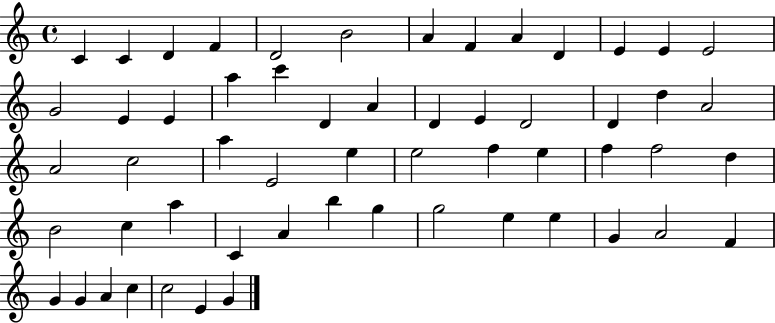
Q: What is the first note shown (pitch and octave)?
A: C4